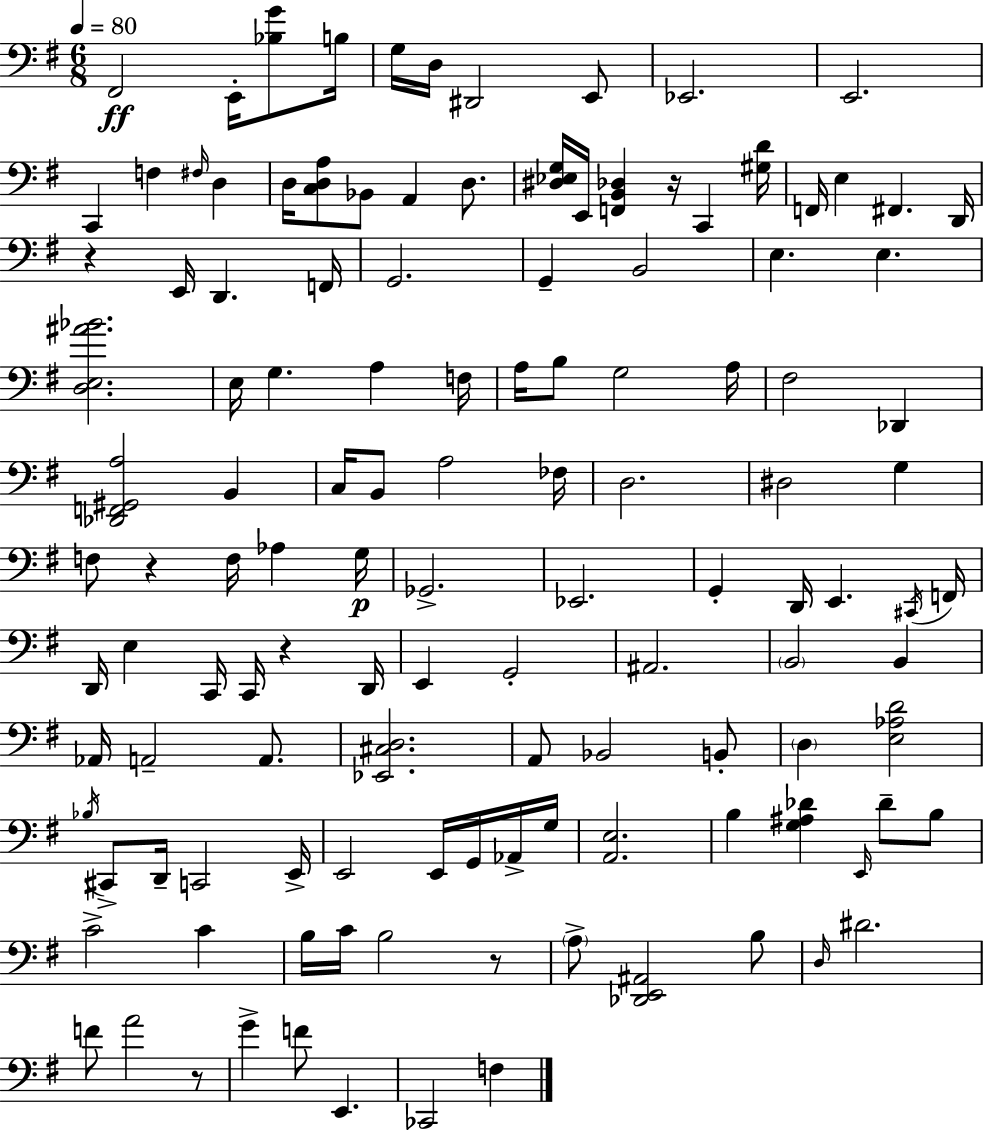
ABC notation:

X:1
T:
M:6/8
L:1/8
Q:1/4=80
K:G clef=bass
!ff!F,,4 .E,,/2 [_B,G] =B,/2 | G,/2 D,/2 ^D,,4 E,, | _E,,6 | E,,6 |
C,,2 =F,2 {^F,/2} D,2 | D,/2 [C,D,A,] _B,, A,,2 D,3/2 | [^D,_E,G,]/2 =E,,/2 [=F,,B,,_D,]2 z/2 C,,2 [^G,=D]/2 | =F,,/2 E,2 ^F,,3 D,,/2 |
z2 E,,/2 D,,3 =F,,/2 | G,,6 | !tenuto!G,,2 B,,4 | E,3 E,3 |
[D,E,^A_B]6 | E,/2 G,3 A,2 =F,/2 | A,/2 B, G,4 A,/2 | F,4 _D,,2 |
[_D,,=F,,^G,,A,]4 B,,2 | C,/2 B,, A,4 _F,/2 | D,6 | ^D,4 G,2 |
=F, z2 =F,/2 _A,2 !p!G,/2 | !accent!_G,,6 | _E,,6 | .G,,2 D,,/2 E,,3 {/^C,,/2} =F,,/2 |
D,,/2 E,2 C,,/2 C,,/2 z2 D,,/2 | E,,2 .G,,4 | ^A,,6 | B,,4 B,,2 |
_A,,/2 !tenuto!=A,,4 =A,,3/2 | [_E,,^C,D,]6 | A,, _B,,4 .=B,, | D,2 [E,_A,D]4 |
{/_B,/2} !accent!^C,, !tenuto!D,,/2 =C,,4 !accent!E,,/2 | E,,4 E,,/2 G,,/2 !accent!_A,,/2 G,/2 | [A,,E,]6 | B,2 [G,^A,_D]2 {E,,/2} !tenuto!_D B, |
!accent!C4 C2 | B,/2 C/2 B,4 z | !accent!A, [_D,,E,,^A,,]4 B, | {D,/2} ^D6 |
=F A4 z | !accent!G2 =F E,,3 | _C,,4 =F,2 |]